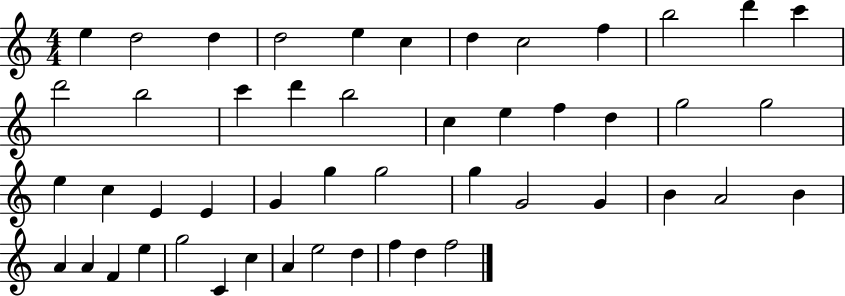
X:1
T:
M:4/4
L:1/8
K:C
e2 d4 d2 | d4 e2 c2 | d2 c4 f2 | b4 d'2 c'2 |
d'4 b4 | c'2 d'2 b4 | c2 e2 f2 d2 | g4 g4 |
e2 c2 E2 E2 | G2 g2 g4 | g2 G4 G2 | B2 A4 B2 |
A2 A2 F2 e2 | g4 C2 c2 | A2 e4 d2 | f2 d2 f4 |]